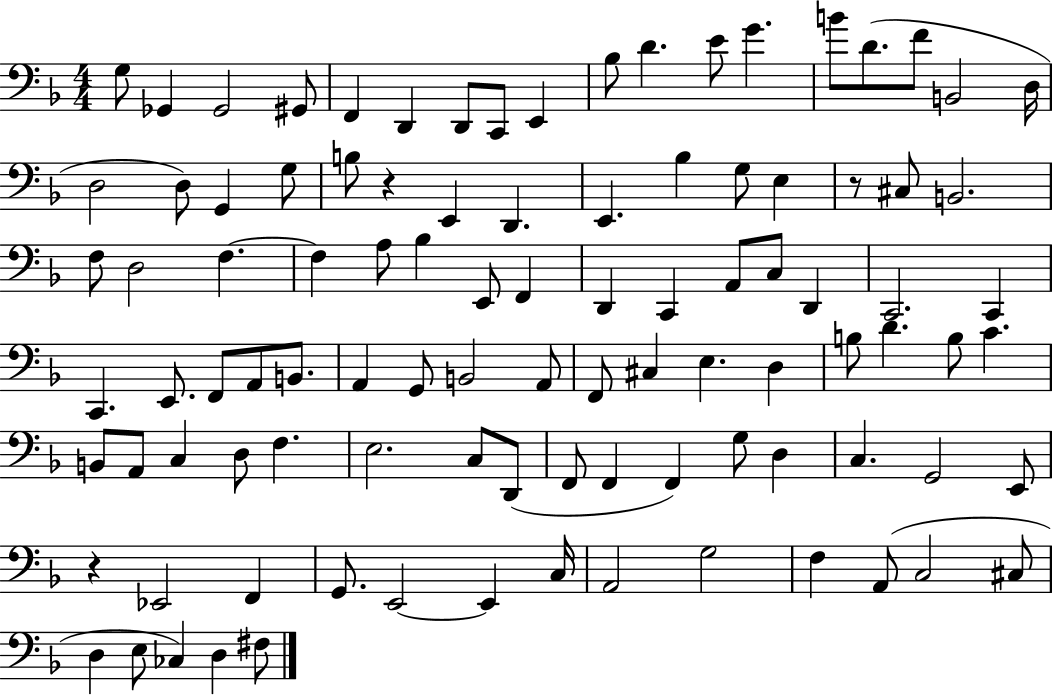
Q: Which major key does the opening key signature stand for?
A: F major